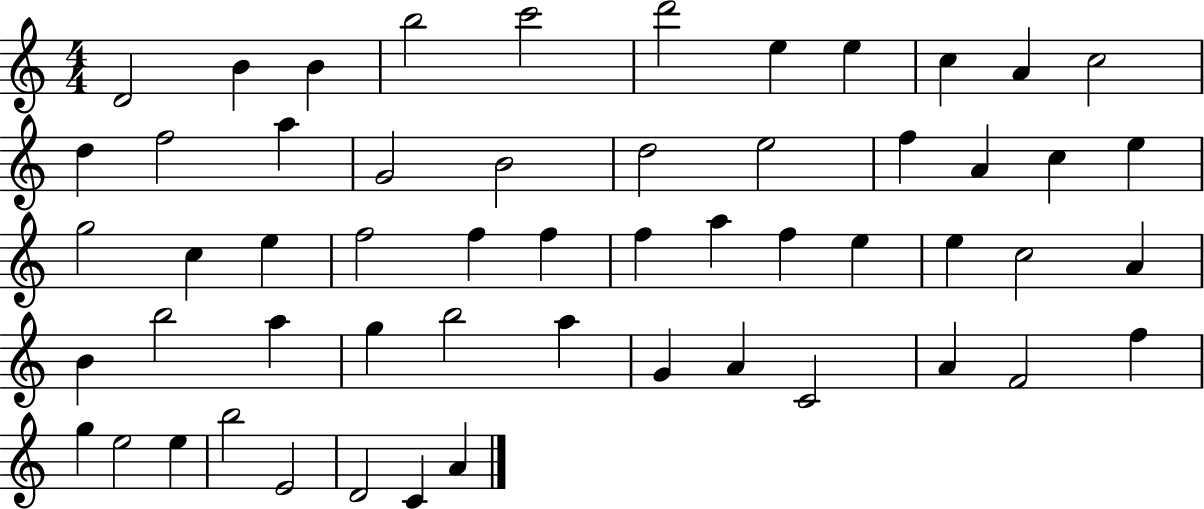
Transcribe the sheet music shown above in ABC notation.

X:1
T:
M:4/4
L:1/8
K:C
D4 B2 B2 | b4 c'4 | d'4 e2 e2 | c2 A2 c4 |
d2 f4 a2 | G4 B4 | d4 e4 | f2 A2 c2 e2 |
g4 c2 e2 | f4 f2 f2 | f2 a2 f2 e2 | e2 c4 A2 |
B2 b4 a2 | g2 b4 a2 | G2 A2 C4 | A2 F4 f2 |
g2 e4 e2 | b4 E4 | D4 C2 A2 |]